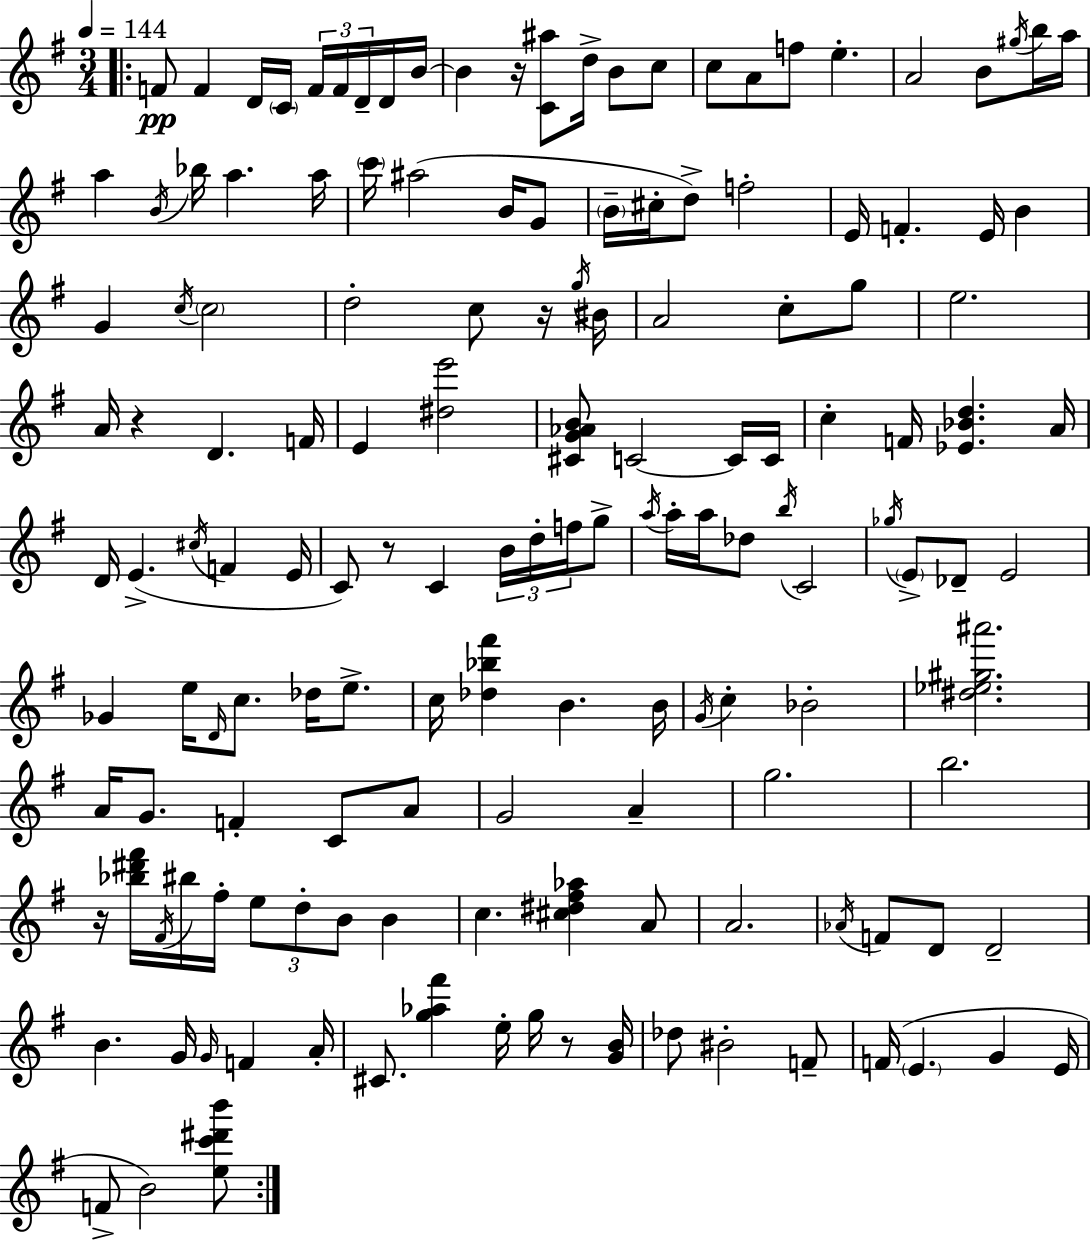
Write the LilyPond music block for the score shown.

{
  \clef treble
  \numericTimeSignature
  \time 3/4
  \key g \major
  \tempo 4 = 144
  \repeat volta 2 { \bar ".|:" f'8\pp f'4 d'16 \parenthesize c'16 \tuplet 3/2 { f'16 f'16 d'16-- } d'16 b'16~ | b'4 r16 <c' ais''>8 d''16-> b'8 c''8 | c''8 a'8 f''8 e''4.-. | a'2 b'8 \acciaccatura { gis''16 } b''16 a''16 | \break a''4 \acciaccatura { b'16 } bes''16 a''4. a''16 | \parenthesize c'''16 ais''2( b'16 g'8 | \parenthesize b'16-- cis''16-. d''8->) f''2-. | e'16 f'4.-. e'16 b'4 | \break g'4 \acciaccatura { c''16 } \parenthesize c''2 | d''2-. c''8 r16 \acciaccatura { g''16 } bis'16 | a'2 c''8-. g''8 | e''2. | \break a'16 r4 d'4. f'16 | e'4 <dis'' e'''>2 | <cis' g' aes' b'>8 c'2~ c'16 c'16 | c''4-. f'16 <ees' bes' d''>4. a'16 | \break d'16 e'4.->( \acciaccatura { cis''16 } f'4 e'16 | c'8) r8 c'4 \tuplet 3/2 { b'16 d''16-. f''16 } g''8-> | \acciaccatura { a''16 } a''16-. a''16 des''8 \acciaccatura { b''16 } c'2 | \acciaccatura { ges''16 } \parenthesize e'8-> des'8-- e'2 | \break ges'4 e''16 \grace { d'16 } c''8. des''16 e''8.-> | c''16 <des'' bes'' fis'''>4 b'4. b'16 | \acciaccatura { g'16 } c''4-. bes'2-. | <dis'' ees'' gis'' ais'''>2. | \break a'16 g'8. f'4-. c'8 a'8 | g'2 a'4-- | g''2. | b''2. | \break r16 <bes'' dis''' fis'''>16 \acciaccatura { fis'16 } bis''16 fis''16-. \tuplet 3/2 { e''8 d''8-. b'8 } b'4 | c''4. <cis'' dis'' fis'' aes''>4 a'8 | a'2. | \acciaccatura { aes'16 } f'8 d'8 d'2-- | \break b'4. g'16 \grace { g'16 } f'4 a'16-. | cis'8. <g'' aes'' fis'''>4 e''16-. g''16 r8 <g' b'>16 | des''8 bis'2-. f'8-- | f'16( \parenthesize e'4. g'4 e'16 | \break f'8-> b'2) <e'' c''' dis''' b'''>8 | }
}